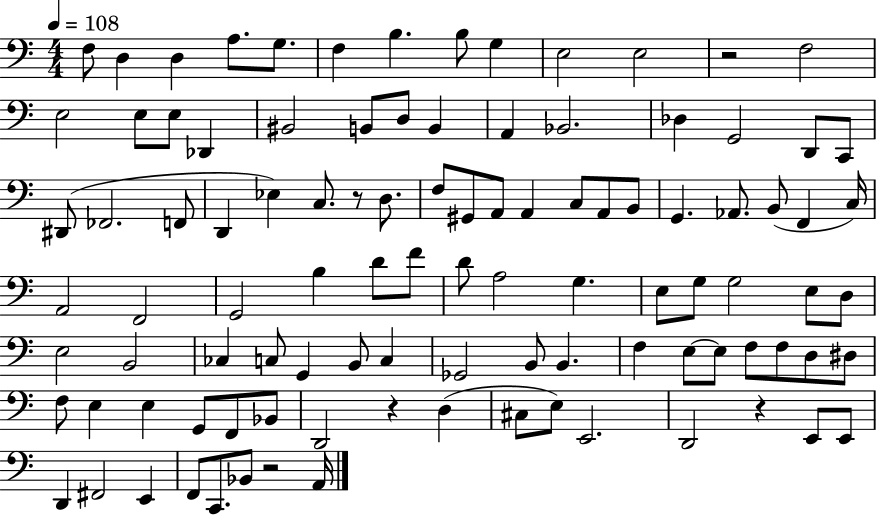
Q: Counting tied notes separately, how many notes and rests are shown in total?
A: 102